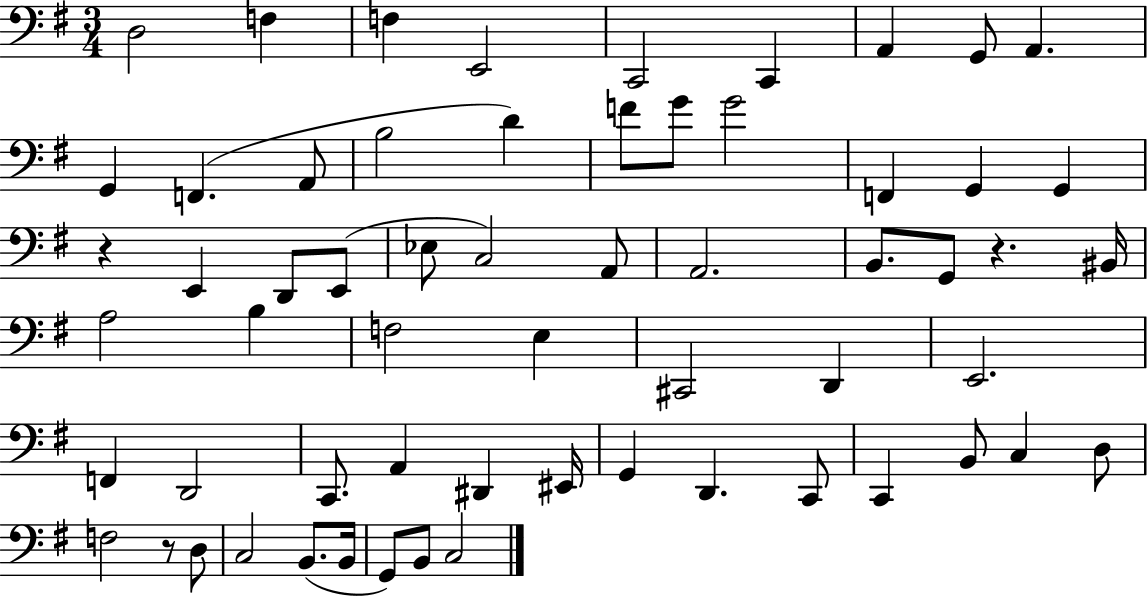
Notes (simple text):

D3/h F3/q F3/q E2/h C2/h C2/q A2/q G2/e A2/q. G2/q F2/q. A2/e B3/h D4/q F4/e G4/e G4/h F2/q G2/q G2/q R/q E2/q D2/e E2/e Eb3/e C3/h A2/e A2/h. B2/e. G2/e R/q. B#2/s A3/h B3/q F3/h E3/q C#2/h D2/q E2/h. F2/q D2/h C2/e. A2/q D#2/q E#2/s G2/q D2/q. C2/e C2/q B2/e C3/q D3/e F3/h R/e D3/e C3/h B2/e. B2/s G2/e B2/e C3/h